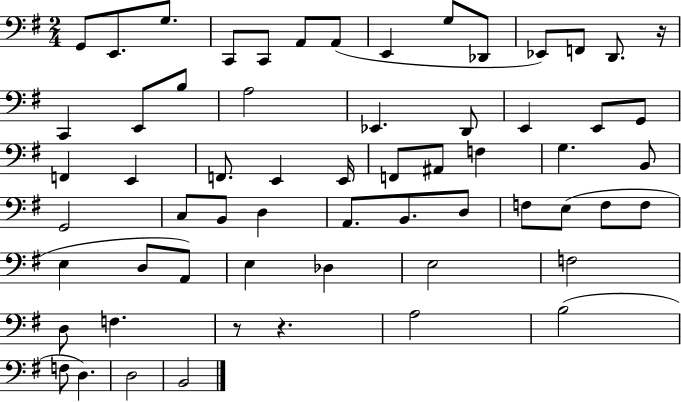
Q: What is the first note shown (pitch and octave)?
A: G2